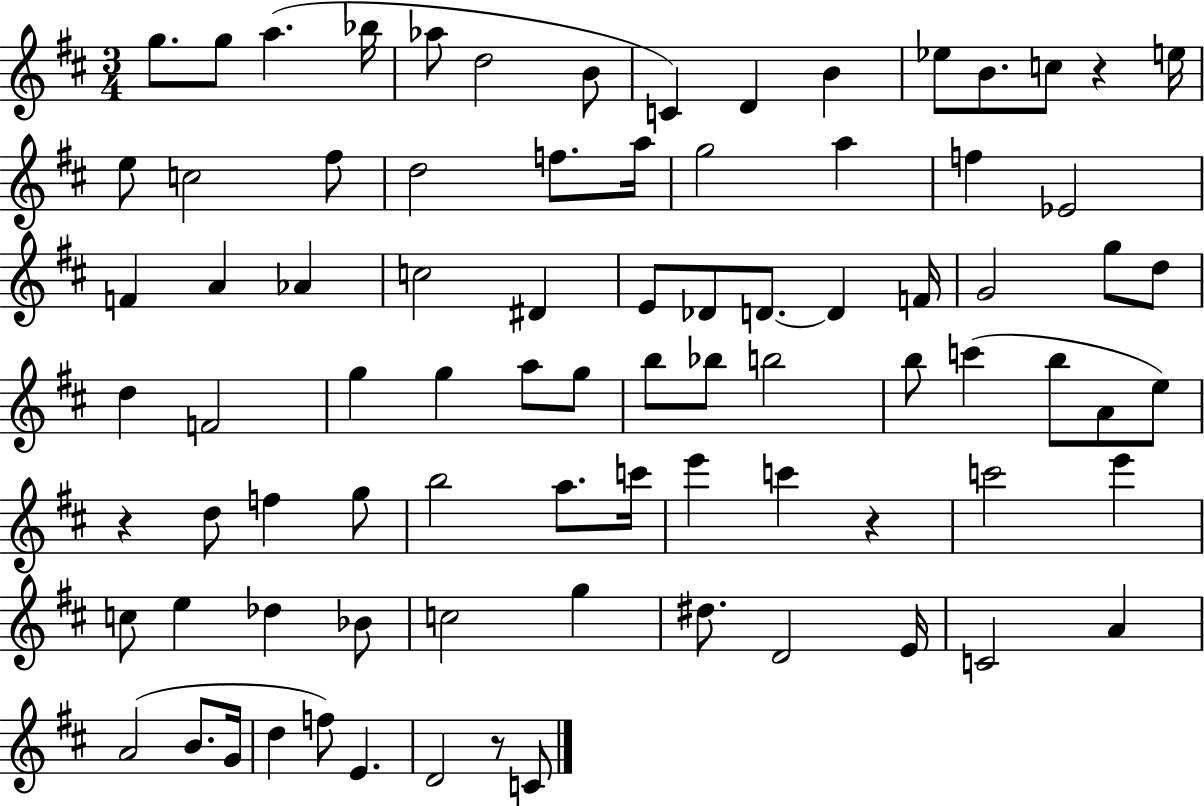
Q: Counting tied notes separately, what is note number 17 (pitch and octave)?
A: F#5